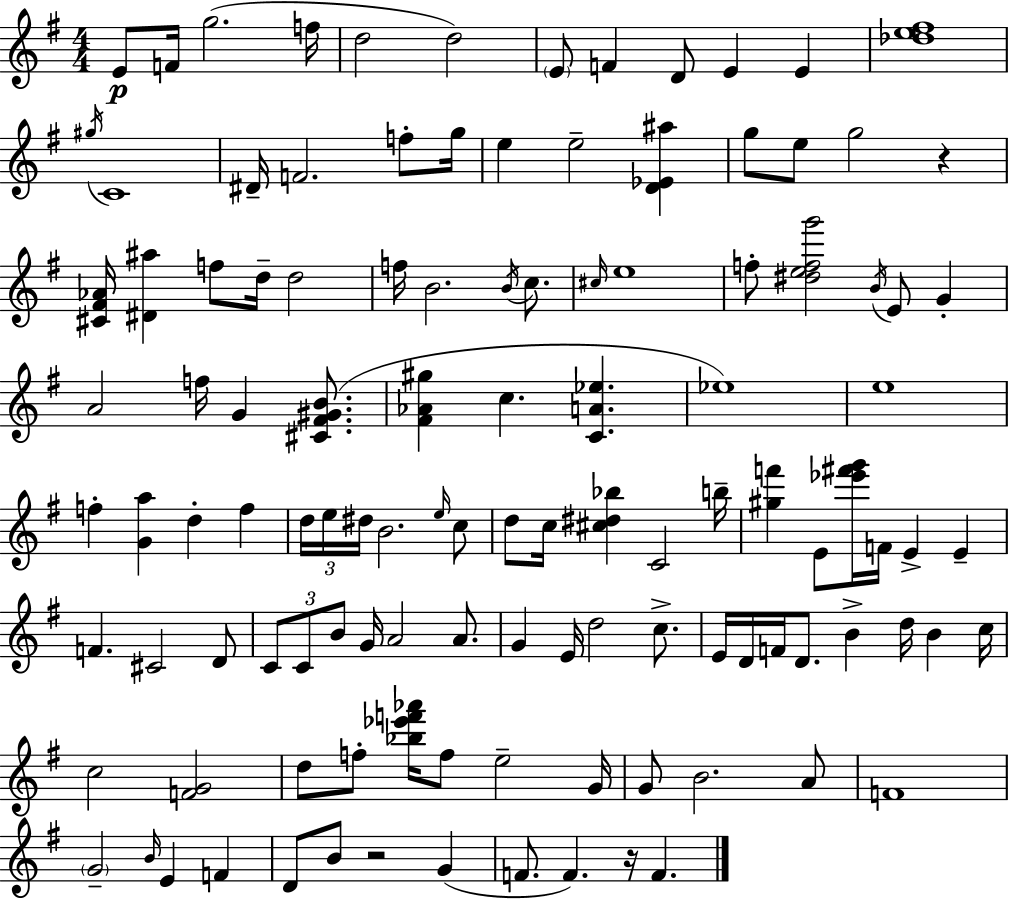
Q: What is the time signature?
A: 4/4